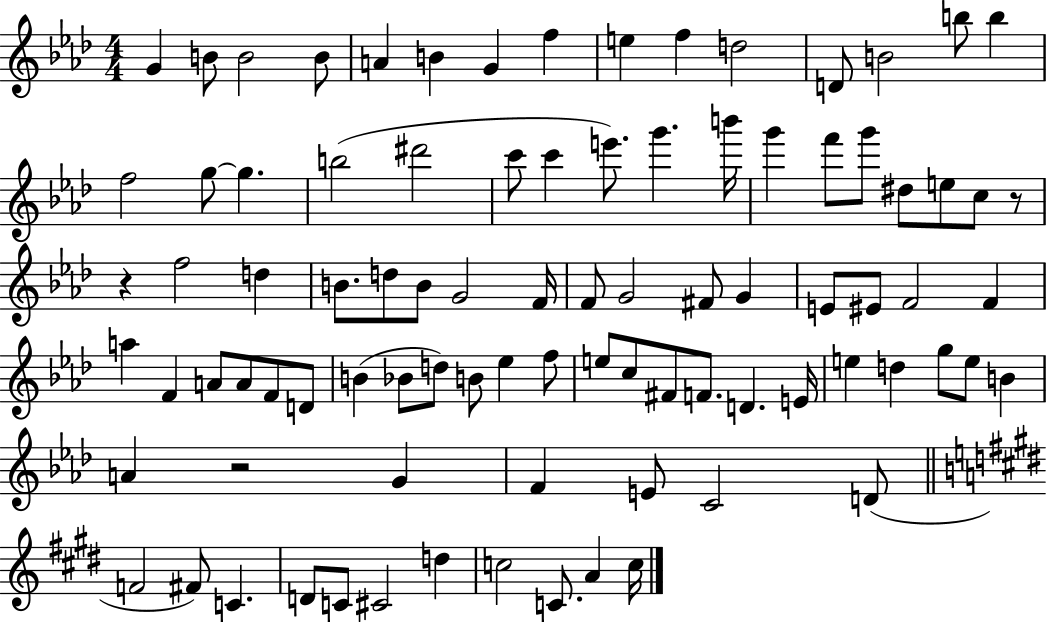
{
  \clef treble
  \numericTimeSignature
  \time 4/4
  \key aes \major
  g'4 b'8 b'2 b'8 | a'4 b'4 g'4 f''4 | e''4 f''4 d''2 | d'8 b'2 b''8 b''4 | \break f''2 g''8~ g''4. | b''2( dis'''2 | c'''8 c'''4 e'''8.) g'''4. b'''16 | g'''4 f'''8 g'''8 dis''8 e''8 c''8 r8 | \break r4 f''2 d''4 | b'8. d''8 b'8 g'2 f'16 | f'8 g'2 fis'8 g'4 | e'8 eis'8 f'2 f'4 | \break a''4 f'4 a'8 a'8 f'8 d'8 | b'4( bes'8 d''8) b'8 ees''4 f''8 | e''8 c''8 fis'8 f'8. d'4. e'16 | e''4 d''4 g''8 e''8 b'4 | \break a'4 r2 g'4 | f'4 e'8 c'2 d'8( | \bar "||" \break \key e \major f'2 fis'8) c'4. | d'8 c'8 cis'2 d''4 | c''2 c'8. a'4 c''16 | \bar "|."
}